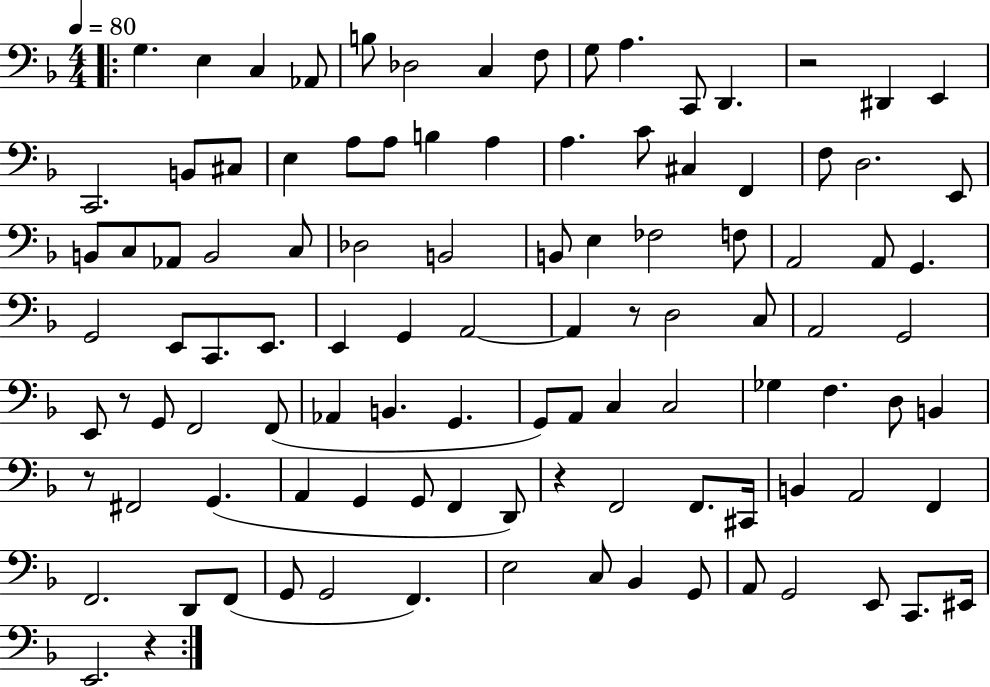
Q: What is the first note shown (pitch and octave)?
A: G3